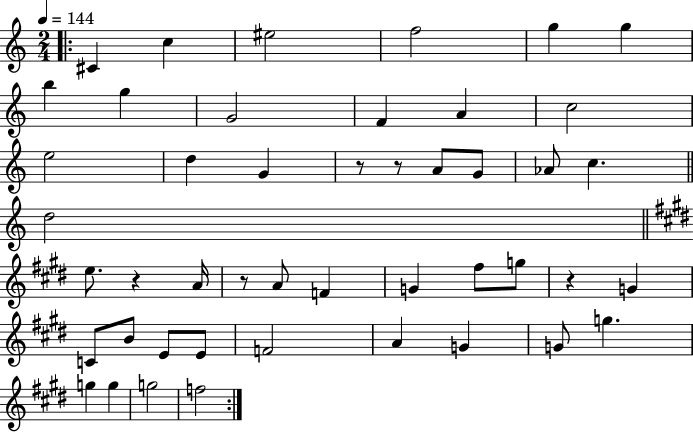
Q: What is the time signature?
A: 2/4